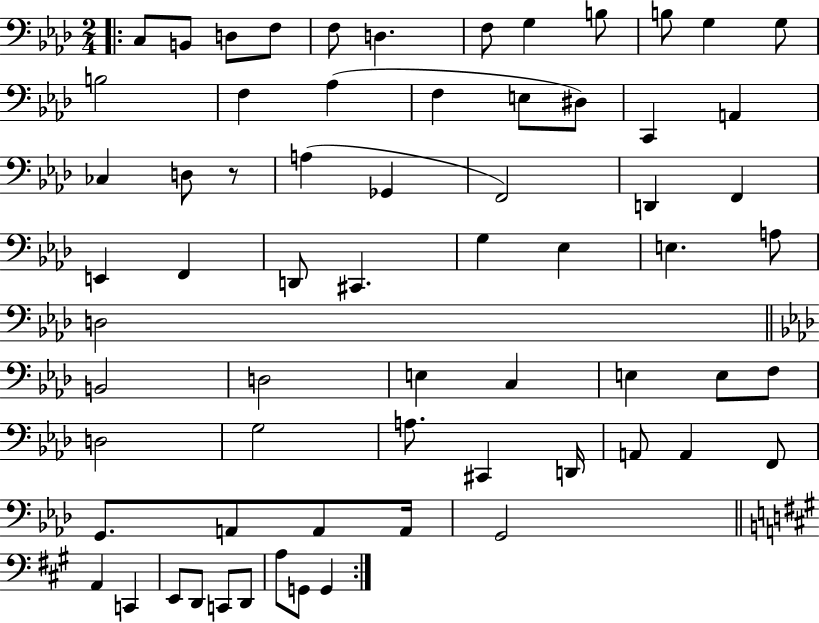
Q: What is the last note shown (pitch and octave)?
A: G2